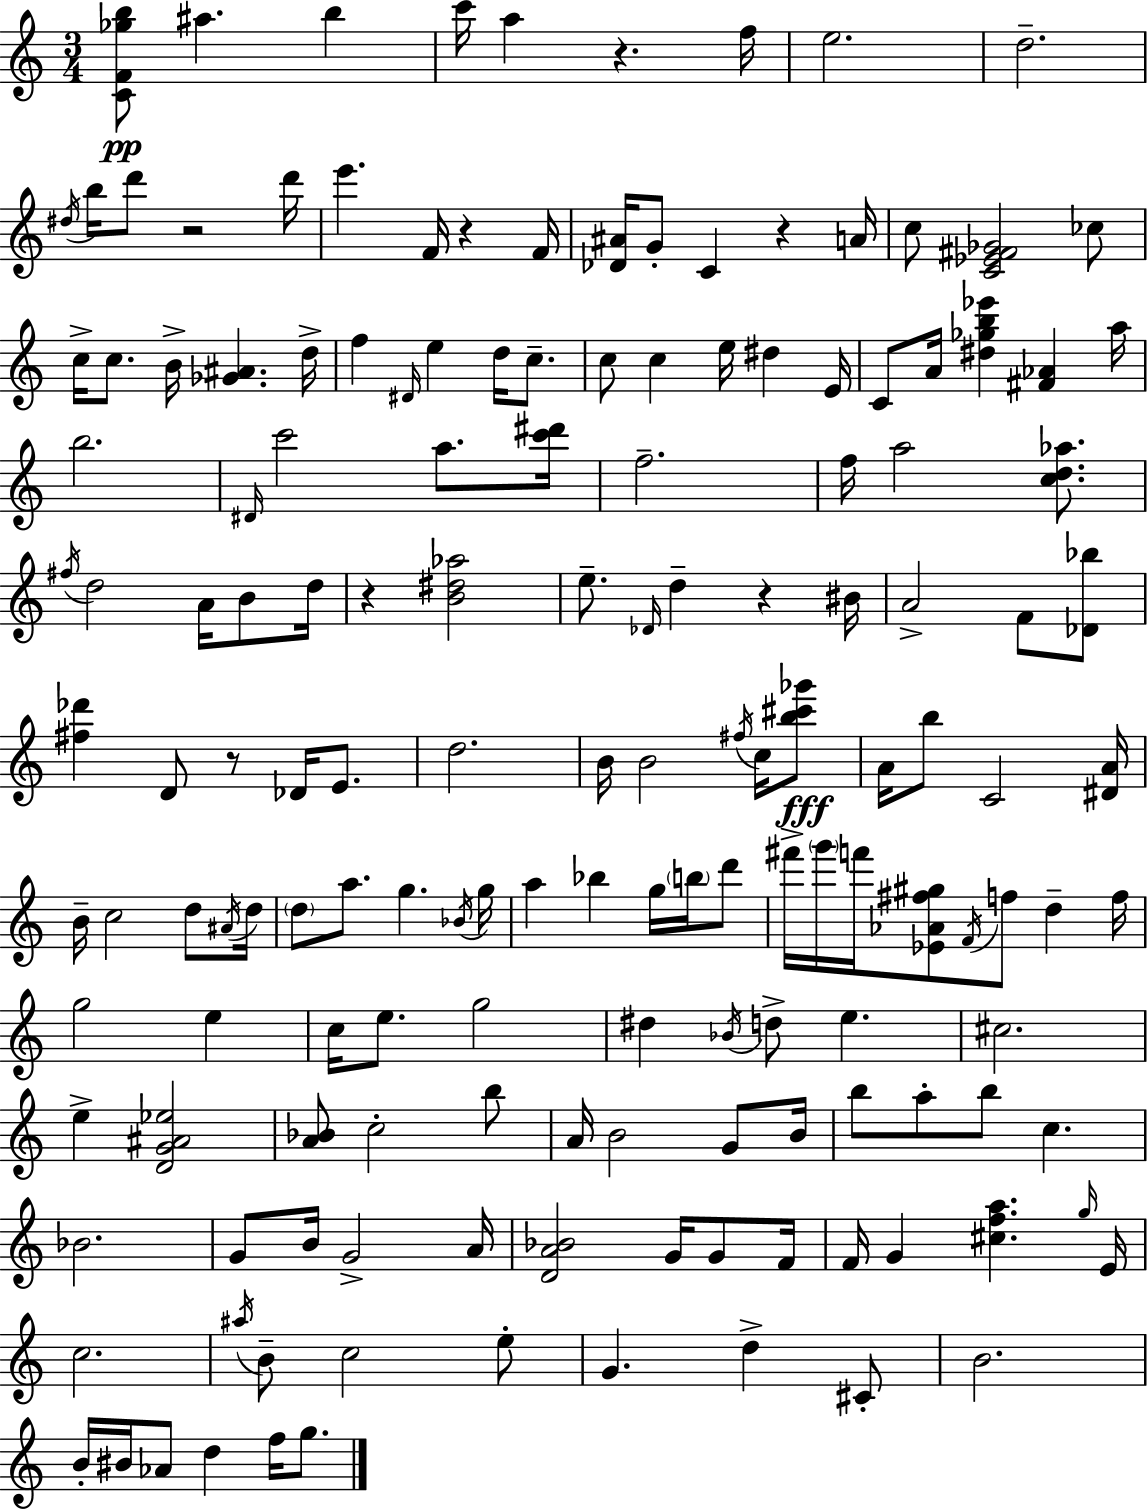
{
  \clef treble
  \numericTimeSignature
  \time 3/4
  \key a \minor
  <c' f' ges'' b''>8\pp ais''4. b''4 | c'''16 a''4 r4. f''16 | e''2. | d''2.-- | \break \acciaccatura { dis''16 } b''16 d'''8 r2 d'''16 | e'''4. f'16 r4 f'16 | <des' ais'>16 g'8-. c'4 r4 a'16 | c''8 <c' ees' fis' ges'>2 ces''8 | \break c''16-> c''8. b'16-> <ges' ais'>4. d''16-> | f''4 \grace { dis'16 } e''4 d''16 c''8.-- | c''8 c''4 e''16 dis''4 e'16 | c'8 a'16 <dis'' ges'' b'' ees'''>4 <fis' aes'>4 a''16 | \break b''2. | \grace { dis'16 } c'''2 a''8. <c''' dis'''>16 | f''2.-- | f''16 a''2 <c'' d'' aes''>8. | \break \acciaccatura { fis''16 } d''2 a'16 b'8 d''16 | r4 <b' dis'' aes''>2 | e''8.-- \grace { des'16 } d''4-- r4 bis'16 | a'2-> f'8 <des' bes''>8 | \break <fis'' des'''>4 d'8 r8 des'16 e'8. | d''2. | b'16 b'2 \acciaccatura { fis''16 } c''16 <b'' cis''' ges'''>8\fff | a'16 b''8 c'2 <dis' a'>16 | \break b'16-- c''2 d''8 \acciaccatura { ais'16 } d''16 | \parenthesize d''8 a''8. g''4. \acciaccatura { bes'16 } g''16 | a''4 bes''4 g''16 \parenthesize b''16 d'''8 | fis'''16-> \parenthesize g'''16 f'''16 <ees' aes' fis'' gis''>8 \acciaccatura { f'16 } f''8 d''4-- f''16 | \break g''2 e''4 | c''16 e''8. g''2 | dis''4 \acciaccatura { bes'16 } d''8-> e''4. | cis''2. | \break e''4-> <d' g' ais' ees''>2 | <a' bes'>8 c''2-. b''8 | a'16 b'2 g'8 b'16 | b''8 a''8-. b''8 c''4. | \break bes'2. | g'8 b'16 g'2-> a'16 | <d' a' bes'>2 g'16 g'8 f'16 | f'16 g'4 <cis'' f'' a''>4. \grace { g''16 } e'16 | \break c''2. | \acciaccatura { ais''16 } b'8-- c''2 e''8-. | g'4. d''4-> cis'8-. | b'2. | \break b'16-. bis'16 aes'8 d''4 f''16 g''8. | \bar "|."
}